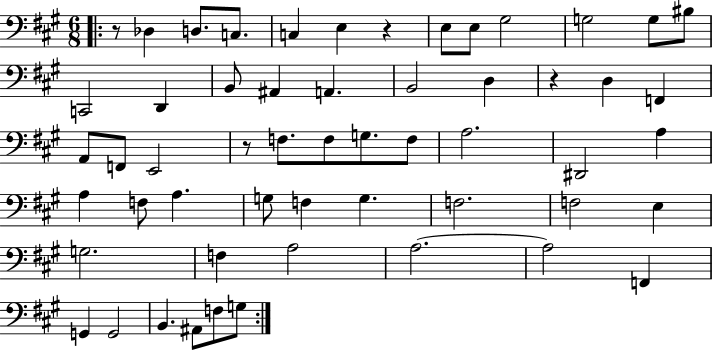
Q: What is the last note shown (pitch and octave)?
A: G3